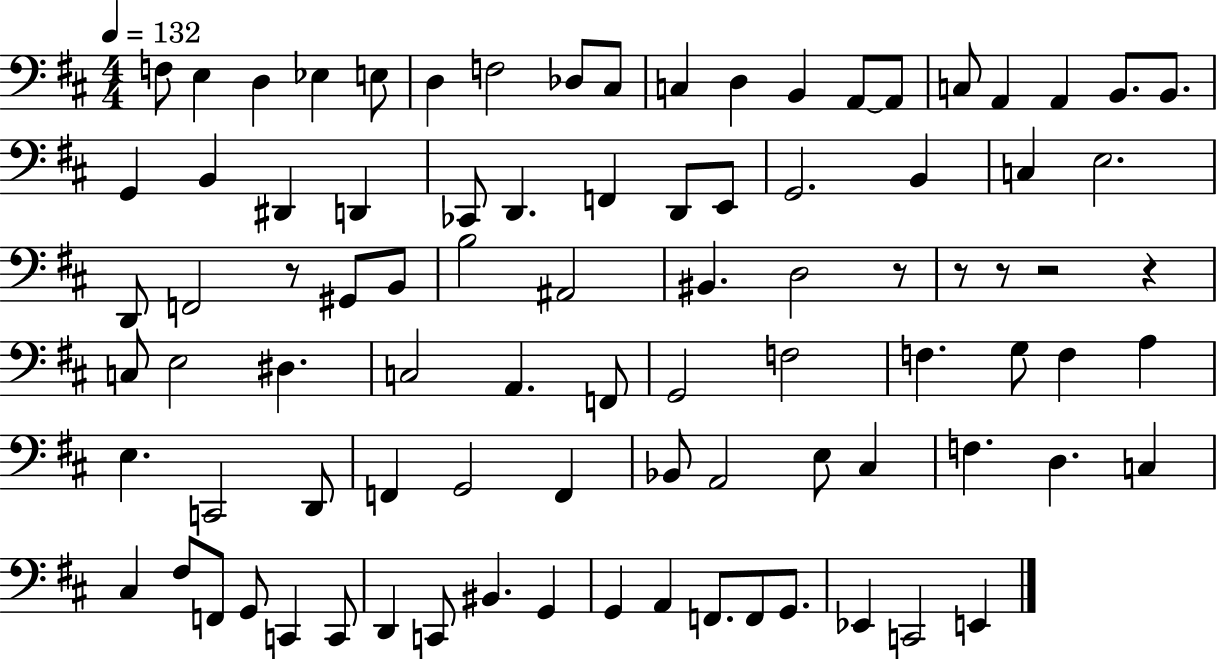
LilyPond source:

{
  \clef bass
  \numericTimeSignature
  \time 4/4
  \key d \major
  \tempo 4 = 132
  f8 e4 d4 ees4 e8 | d4 f2 des8 cis8 | c4 d4 b,4 a,8~ a,8 | c8 a,4 a,4 b,8. b,8. | \break g,4 b,4 dis,4 d,4 | ces,8 d,4. f,4 d,8 e,8 | g,2. b,4 | c4 e2. | \break d,8 f,2 r8 gis,8 b,8 | b2 ais,2 | bis,4. d2 r8 | r8 r8 r2 r4 | \break c8 e2 dis4. | c2 a,4. f,8 | g,2 f2 | f4. g8 f4 a4 | \break e4. c,2 d,8 | f,4 g,2 f,4 | bes,8 a,2 e8 cis4 | f4. d4. c4 | \break cis4 fis8 f,8 g,8 c,4 c,8 | d,4 c,8 bis,4. g,4 | g,4 a,4 f,8. f,8 g,8. | ees,4 c,2 e,4 | \break \bar "|."
}